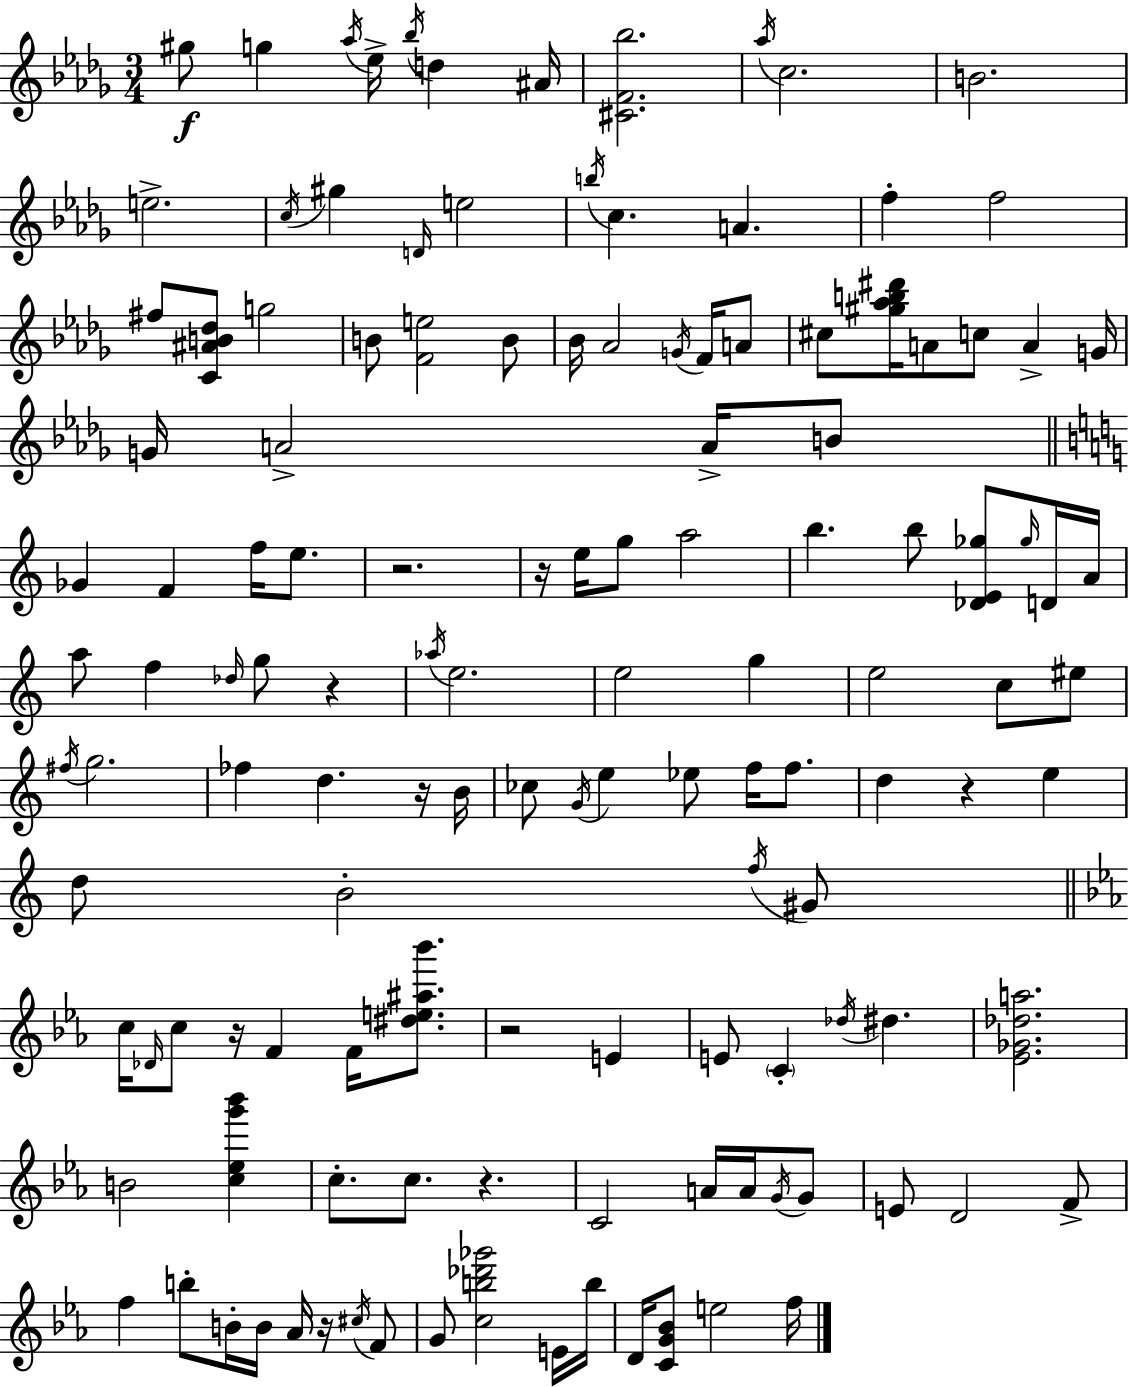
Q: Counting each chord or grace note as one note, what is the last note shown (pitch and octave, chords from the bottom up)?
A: F5